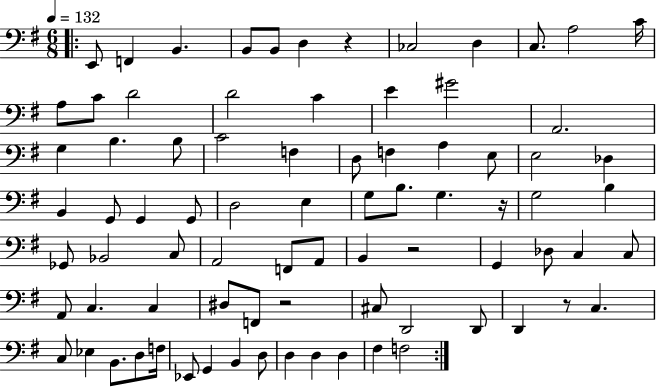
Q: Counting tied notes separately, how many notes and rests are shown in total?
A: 81